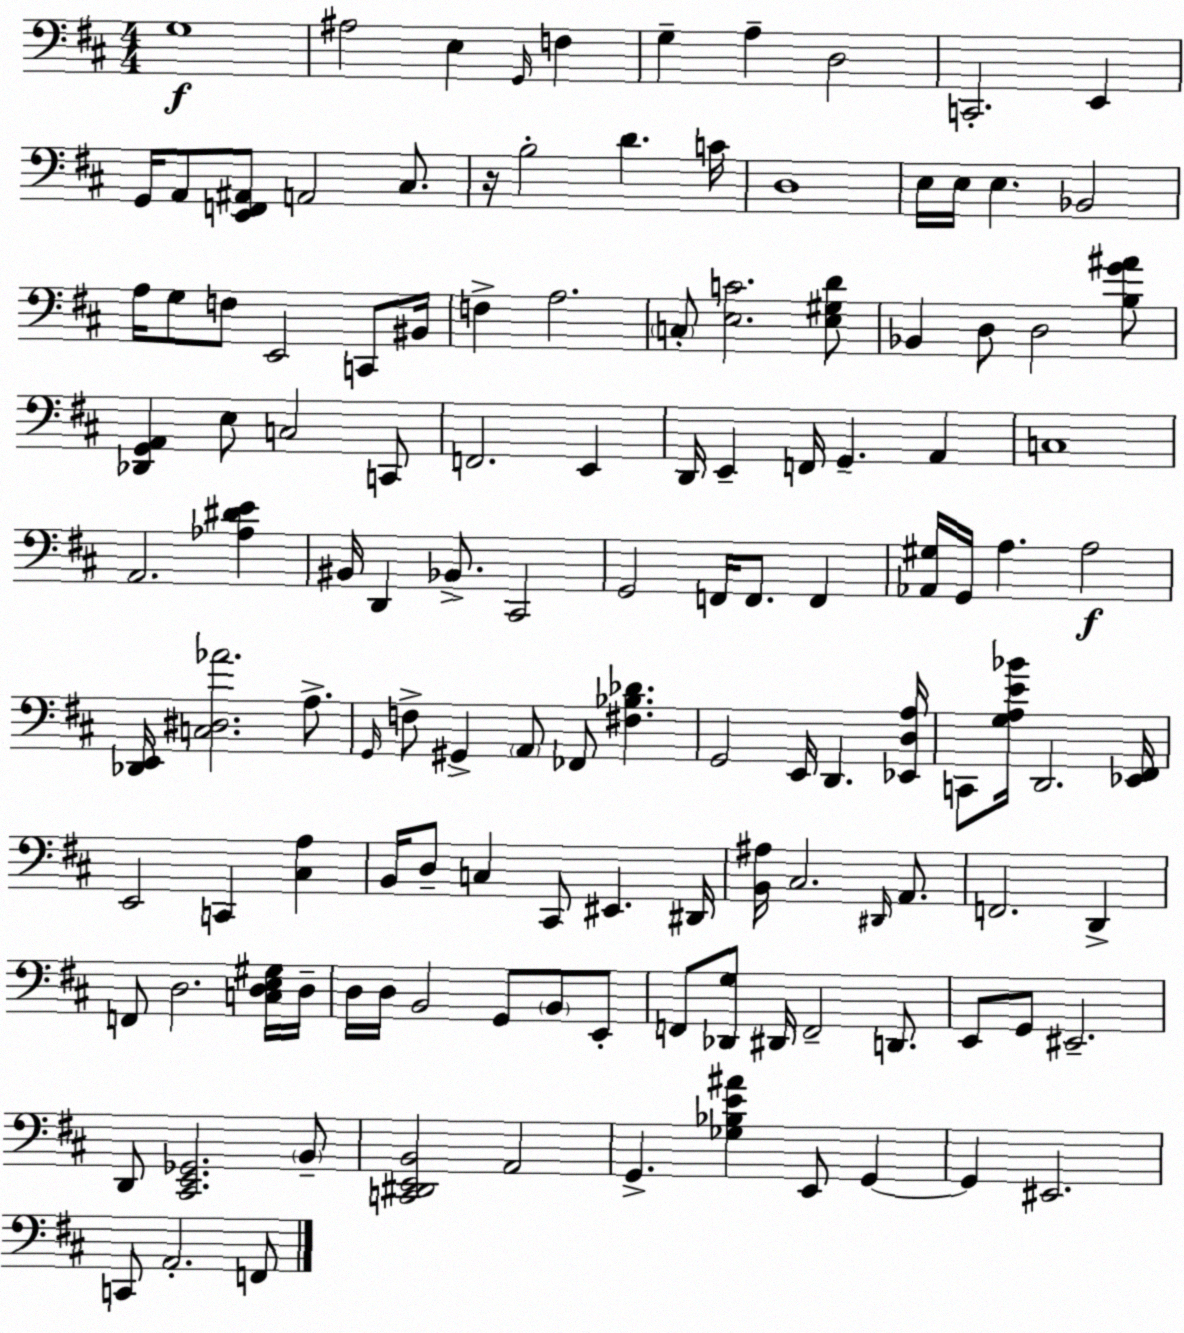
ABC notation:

X:1
T:
M:4/4
L:1/8
K:D clef=bass
!f!G,8 | ^A,4 E,2 {G,,/2} =F,2 | !tenuto!G,2 !tenuto!A,2 D,4 | .=C,,6 E,,2 |
G,,/2 A,, [E,,=F,,^A,,] =A,,4 C,3/2 | z/2 .B,4 D3 =C/2 | D,8 | E,/2 E,/2 E,3 _B,,4 |
A,/2 G, =F, E,,4 =C,, ^B,,/2 | !accent!=F,2 A,6 | .=C, [E,=C]6 [E,^G,D] | _B,,2 D, D,4 [=B,G^A] |
[_D,,G,,A,,]2 E, =C,4 =C,, | =F,,6 E,,2 | D,,/2 !tenuto!E,,2 =F,,/2 !tenuto!G,,3 A,,2 | =C,8 |
A,,6 [_A,^DE]2 | ^B,,/2 D,,2 !accent!_B,,3/2 C,,4 | G,,4 =F,,/2 =F,,3/2 =F,,2 | [_A,,^G,]/2 =G,,/2 =A,3 !f!=A,4 |
[_D,,E,,]/2 [=C,^D,_A]6 !accent!=A,3/2 | {G,,/2} !accent!=F, !accent!^G,,2 A,, _F,, [^F,_B,_D]3 | G,,4 E,,/2 D,,3 [_E,,D,A,]/2 | =C,, [G,A,E_B]/2 D,,6 [_E,,F,,]/2 |
E,,4 =C,,2 [^C,A,]2 | B,,/2 !tenuto!D, =C,2 ^C,, ^E,,3 ^D,,/2 | [B,,^A,]/2 C,6 {^D,,/2} =A,,3/2 | =F,,6 !accent!D,,2 |
=F,, D,6 [=C,D,E,^G,]/2 !tenuto!D,/2 | D,/2 D,/2 B,,4 G,, B,, .E,, | =F,, [_D,,G,] ^D,,/2 !tenuto!=F,,4 =D,,3/2 | E,, G,, !tenuto!^E,,6 |
D,, [C,,E,,_G,,]6 !tenuto!B,, | [=C,,^D,,E,,B,,]4 A,,4 | !accent!G,,3 [_G,_B,E^A]2 E,, =G,,2- | G,,2 ^E,,6 |
=C,, .A,,6 =F,, |]